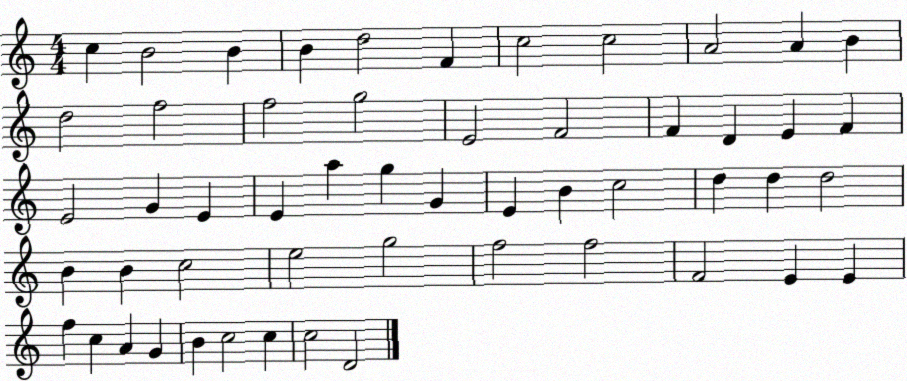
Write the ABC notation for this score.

X:1
T:
M:4/4
L:1/8
K:C
c2 B4 B2 | B2 d4 F2 | c4 c4 | A4 A2 B2 |
d4 f4 | f4 g4 | E4 F4 | F2 D2 E2 F2 |
E4 G2 E2 | E2 a2 g2 G2 | E2 B2 c4 | d2 d2 d4 |
B2 B2 c4 | e4 g4 | f4 f4 | F4 E2 E2 |
f2 c2 A2 G2 | B2 c4 c2 | c4 D4 |]